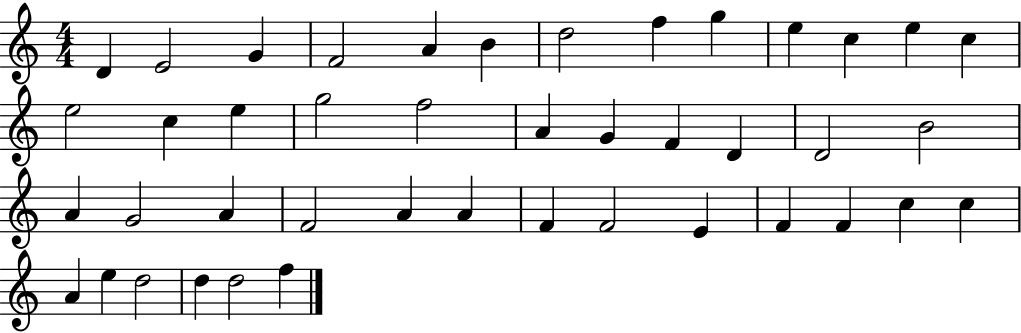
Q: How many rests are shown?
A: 0